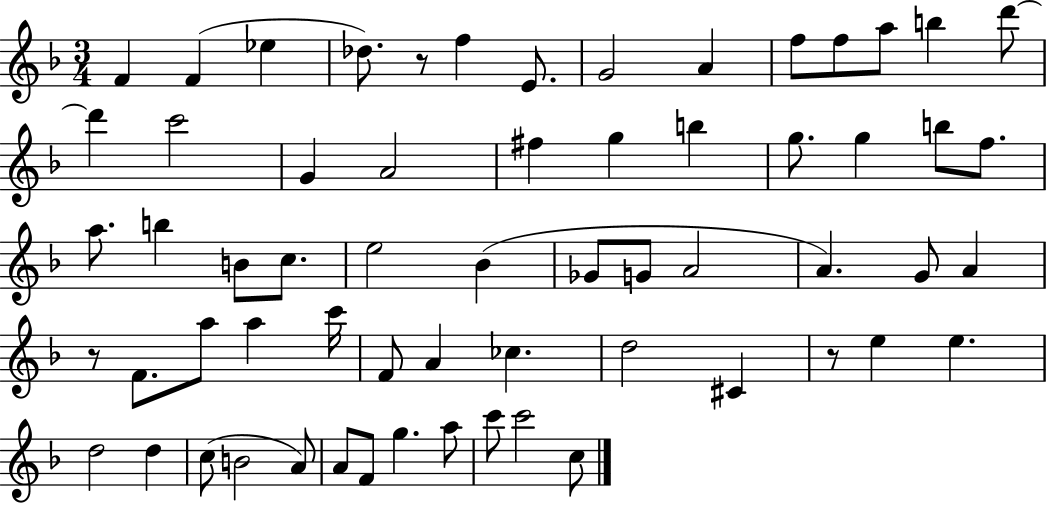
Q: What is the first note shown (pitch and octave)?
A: F4